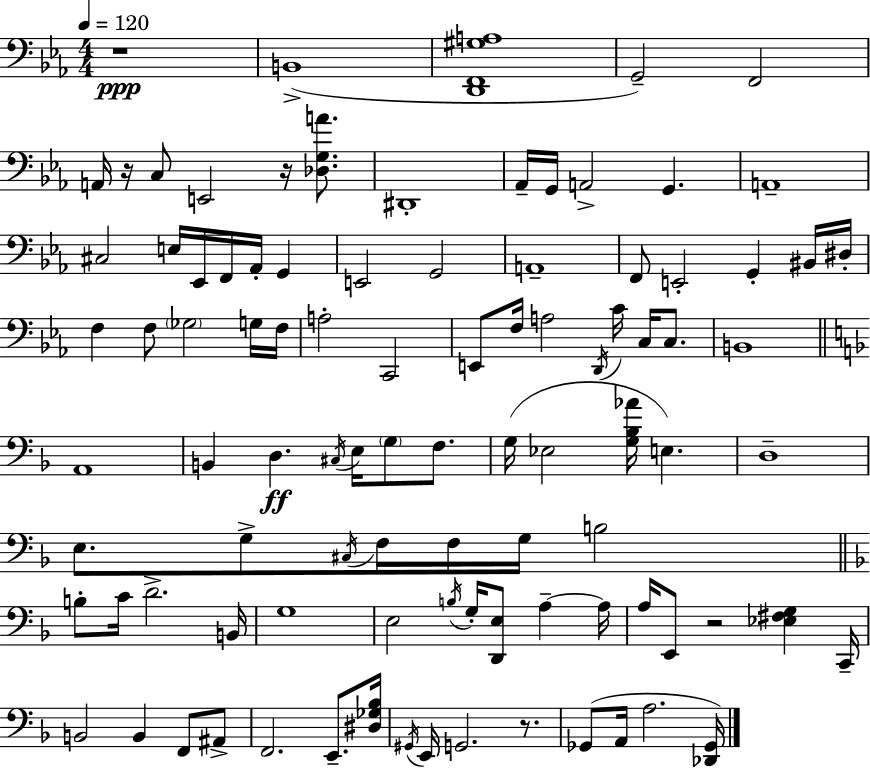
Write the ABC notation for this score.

X:1
T:
M:4/4
L:1/8
Q:1/4=120
K:Eb clef=bass
!ppp!z8 | (!accent!=B,,8 | [D,,F,,^G,=A,]8 | !tenuto!G,,4) F,,4 |
=A,,/2 z/2 C, =E,,4 z/2 [_D,G,=A]3/2 | .^D,,8 | !tenuto!A,,/2 G,,/2 !accent!=A,,4 G,,3 | !tenuto!=A,,8 |
^C,4 =E,/2 _E,,/2 F,,/2 .A,,/2 G,,2 | =E,,4 G,,4 | !tenuto!=A,,8 | F,, .=E,,4 .G,,2 ^B,,/2 .^D,/2 |
F,2 F, _G,4 =G,/2 F,/2 | .=A,4 C,,4 | =E,, F,/2 =A,4 {/D,,/2} C/2 C,/2 C,3/2 | =B,,8 ||
K:F clef=bass
A,,8 | =B,,2 !ff!D,3 {/^C,/2} E,/2 G, F,3/2 | (G,/2 _E,4 [G,B,_A]/2 =E,3) | !tenuto!D,8 |
E,3/2 !accent!G, {/^C,/2} F,/2 F,/2 G,/2 =B,4 ||
K:Dm clef=bass
.=B, C/2 !accent!D6 =B,,/2 | G,8 | E,4 {/=B,/2} .G,/2 [D,,E,] !tenuto!A,2- A,/2 | A,/2 E,, z4 [_E,^F,G,]2 !tenuto!C,,/2 |
=B,,4 =B,,2 F,, !accent!^A,, | F,,6 !tenuto!E,,3/2 [^D,_G,B,]/2 | {/^G,,/2} E,,/2 =G,,6 z3/2 | (_G,, A,,/2 A,6 [_D,,_G,,]/2) |]